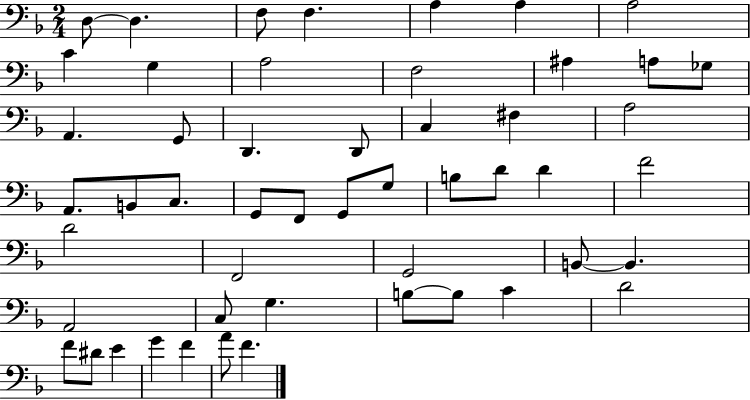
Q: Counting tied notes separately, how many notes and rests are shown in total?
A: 51